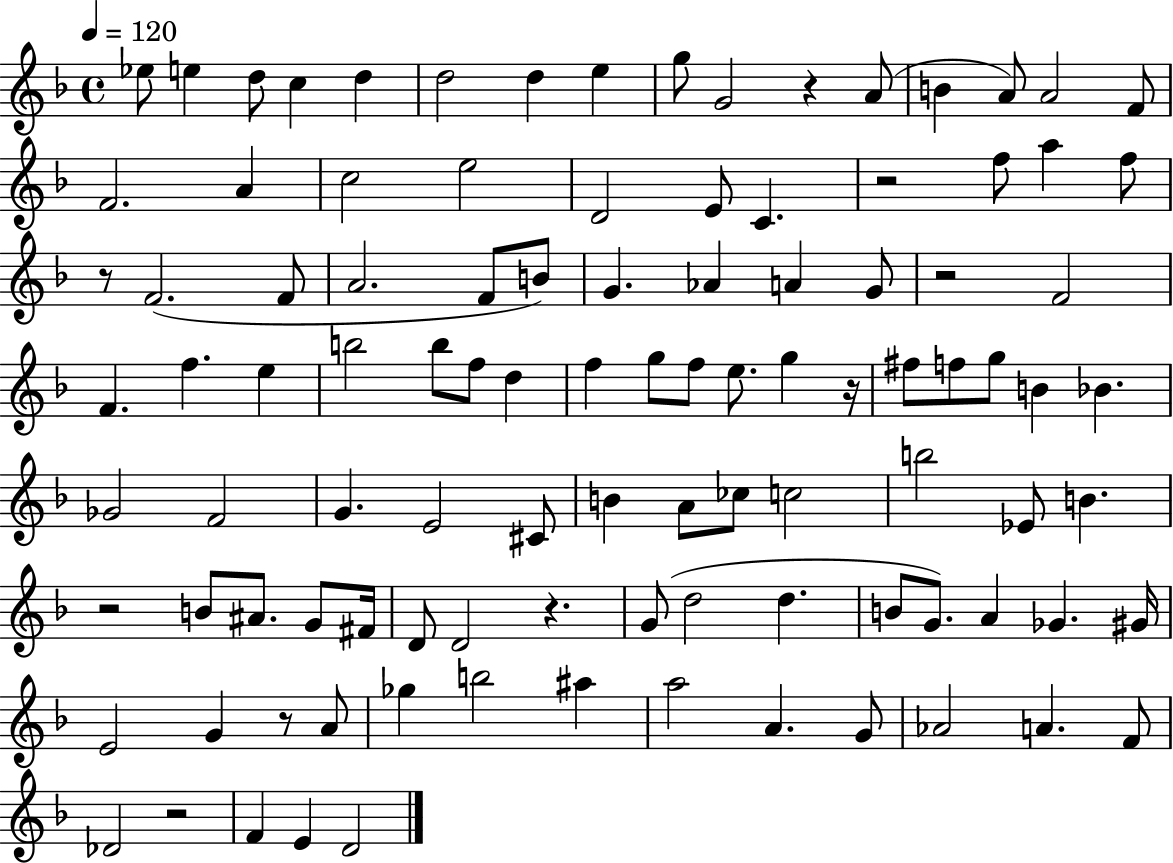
X:1
T:
M:C
L:1/8
Q:1/4=120
K:F
_e =e2 d c2 d2 | d4 d2 e2 | g G4 z2 (A | =B2 A) A4 F |
F6 A2 | c4 e4 | D4 E C3 | z4 f a2 f |
z (F6 F | A6 F =B) | G3 _A2 =A2 G | z4 F4 |
F3 f3 e2 | =b4 =b f d2 | f2 g f e3/2 g2 z/2 | ^f =f g =B2 _B3 |
_G4 F4 | G3 E4 ^C | =B2 A _c =c4 | =b4 _E =B3 |
z4 =B ^A3/2 G ^F/2 | D D4 z3 | (G d4 d3 | =B G3/2) A2 _G3 ^G/2 |
E4 G2 z A | _g2 =b4 ^a2 | a4 A3 G | _A4 =A3 F |
_D4 z4 | F2 E2 D4 |]